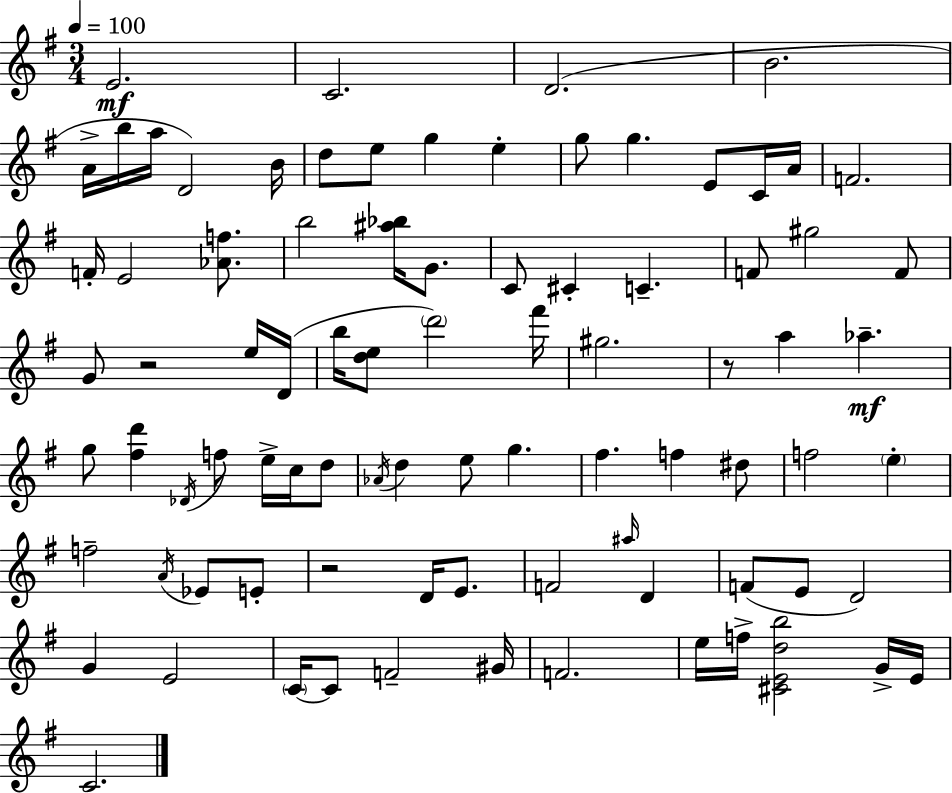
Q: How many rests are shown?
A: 3